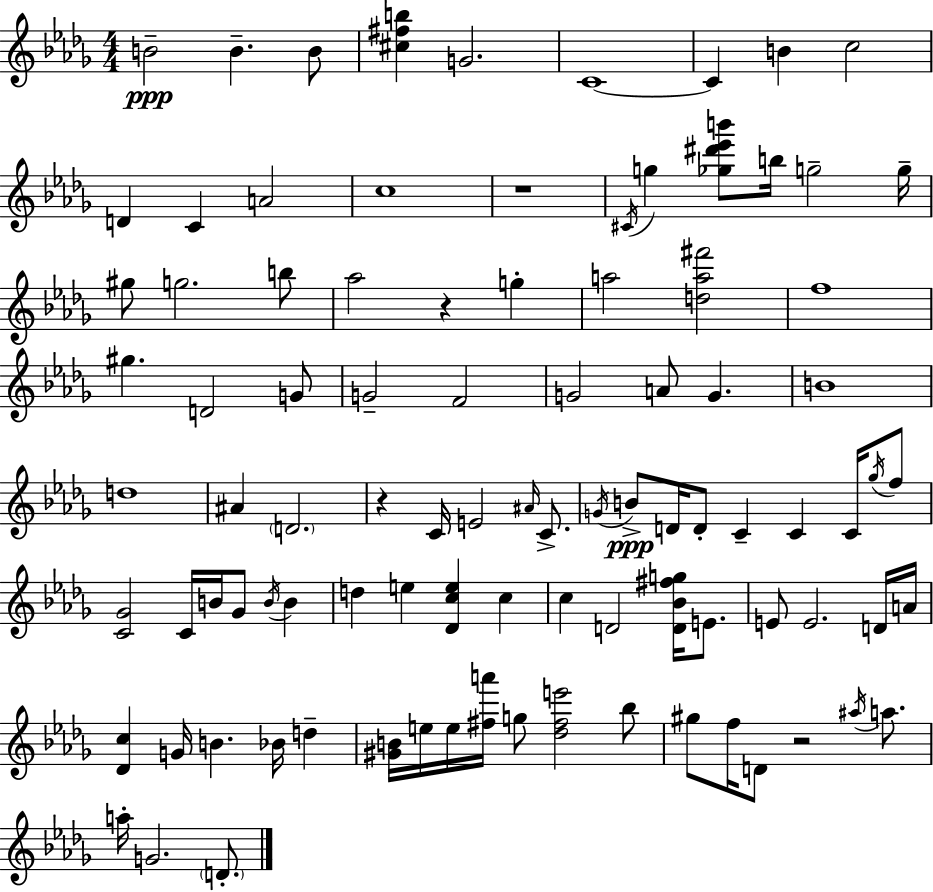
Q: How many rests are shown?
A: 4